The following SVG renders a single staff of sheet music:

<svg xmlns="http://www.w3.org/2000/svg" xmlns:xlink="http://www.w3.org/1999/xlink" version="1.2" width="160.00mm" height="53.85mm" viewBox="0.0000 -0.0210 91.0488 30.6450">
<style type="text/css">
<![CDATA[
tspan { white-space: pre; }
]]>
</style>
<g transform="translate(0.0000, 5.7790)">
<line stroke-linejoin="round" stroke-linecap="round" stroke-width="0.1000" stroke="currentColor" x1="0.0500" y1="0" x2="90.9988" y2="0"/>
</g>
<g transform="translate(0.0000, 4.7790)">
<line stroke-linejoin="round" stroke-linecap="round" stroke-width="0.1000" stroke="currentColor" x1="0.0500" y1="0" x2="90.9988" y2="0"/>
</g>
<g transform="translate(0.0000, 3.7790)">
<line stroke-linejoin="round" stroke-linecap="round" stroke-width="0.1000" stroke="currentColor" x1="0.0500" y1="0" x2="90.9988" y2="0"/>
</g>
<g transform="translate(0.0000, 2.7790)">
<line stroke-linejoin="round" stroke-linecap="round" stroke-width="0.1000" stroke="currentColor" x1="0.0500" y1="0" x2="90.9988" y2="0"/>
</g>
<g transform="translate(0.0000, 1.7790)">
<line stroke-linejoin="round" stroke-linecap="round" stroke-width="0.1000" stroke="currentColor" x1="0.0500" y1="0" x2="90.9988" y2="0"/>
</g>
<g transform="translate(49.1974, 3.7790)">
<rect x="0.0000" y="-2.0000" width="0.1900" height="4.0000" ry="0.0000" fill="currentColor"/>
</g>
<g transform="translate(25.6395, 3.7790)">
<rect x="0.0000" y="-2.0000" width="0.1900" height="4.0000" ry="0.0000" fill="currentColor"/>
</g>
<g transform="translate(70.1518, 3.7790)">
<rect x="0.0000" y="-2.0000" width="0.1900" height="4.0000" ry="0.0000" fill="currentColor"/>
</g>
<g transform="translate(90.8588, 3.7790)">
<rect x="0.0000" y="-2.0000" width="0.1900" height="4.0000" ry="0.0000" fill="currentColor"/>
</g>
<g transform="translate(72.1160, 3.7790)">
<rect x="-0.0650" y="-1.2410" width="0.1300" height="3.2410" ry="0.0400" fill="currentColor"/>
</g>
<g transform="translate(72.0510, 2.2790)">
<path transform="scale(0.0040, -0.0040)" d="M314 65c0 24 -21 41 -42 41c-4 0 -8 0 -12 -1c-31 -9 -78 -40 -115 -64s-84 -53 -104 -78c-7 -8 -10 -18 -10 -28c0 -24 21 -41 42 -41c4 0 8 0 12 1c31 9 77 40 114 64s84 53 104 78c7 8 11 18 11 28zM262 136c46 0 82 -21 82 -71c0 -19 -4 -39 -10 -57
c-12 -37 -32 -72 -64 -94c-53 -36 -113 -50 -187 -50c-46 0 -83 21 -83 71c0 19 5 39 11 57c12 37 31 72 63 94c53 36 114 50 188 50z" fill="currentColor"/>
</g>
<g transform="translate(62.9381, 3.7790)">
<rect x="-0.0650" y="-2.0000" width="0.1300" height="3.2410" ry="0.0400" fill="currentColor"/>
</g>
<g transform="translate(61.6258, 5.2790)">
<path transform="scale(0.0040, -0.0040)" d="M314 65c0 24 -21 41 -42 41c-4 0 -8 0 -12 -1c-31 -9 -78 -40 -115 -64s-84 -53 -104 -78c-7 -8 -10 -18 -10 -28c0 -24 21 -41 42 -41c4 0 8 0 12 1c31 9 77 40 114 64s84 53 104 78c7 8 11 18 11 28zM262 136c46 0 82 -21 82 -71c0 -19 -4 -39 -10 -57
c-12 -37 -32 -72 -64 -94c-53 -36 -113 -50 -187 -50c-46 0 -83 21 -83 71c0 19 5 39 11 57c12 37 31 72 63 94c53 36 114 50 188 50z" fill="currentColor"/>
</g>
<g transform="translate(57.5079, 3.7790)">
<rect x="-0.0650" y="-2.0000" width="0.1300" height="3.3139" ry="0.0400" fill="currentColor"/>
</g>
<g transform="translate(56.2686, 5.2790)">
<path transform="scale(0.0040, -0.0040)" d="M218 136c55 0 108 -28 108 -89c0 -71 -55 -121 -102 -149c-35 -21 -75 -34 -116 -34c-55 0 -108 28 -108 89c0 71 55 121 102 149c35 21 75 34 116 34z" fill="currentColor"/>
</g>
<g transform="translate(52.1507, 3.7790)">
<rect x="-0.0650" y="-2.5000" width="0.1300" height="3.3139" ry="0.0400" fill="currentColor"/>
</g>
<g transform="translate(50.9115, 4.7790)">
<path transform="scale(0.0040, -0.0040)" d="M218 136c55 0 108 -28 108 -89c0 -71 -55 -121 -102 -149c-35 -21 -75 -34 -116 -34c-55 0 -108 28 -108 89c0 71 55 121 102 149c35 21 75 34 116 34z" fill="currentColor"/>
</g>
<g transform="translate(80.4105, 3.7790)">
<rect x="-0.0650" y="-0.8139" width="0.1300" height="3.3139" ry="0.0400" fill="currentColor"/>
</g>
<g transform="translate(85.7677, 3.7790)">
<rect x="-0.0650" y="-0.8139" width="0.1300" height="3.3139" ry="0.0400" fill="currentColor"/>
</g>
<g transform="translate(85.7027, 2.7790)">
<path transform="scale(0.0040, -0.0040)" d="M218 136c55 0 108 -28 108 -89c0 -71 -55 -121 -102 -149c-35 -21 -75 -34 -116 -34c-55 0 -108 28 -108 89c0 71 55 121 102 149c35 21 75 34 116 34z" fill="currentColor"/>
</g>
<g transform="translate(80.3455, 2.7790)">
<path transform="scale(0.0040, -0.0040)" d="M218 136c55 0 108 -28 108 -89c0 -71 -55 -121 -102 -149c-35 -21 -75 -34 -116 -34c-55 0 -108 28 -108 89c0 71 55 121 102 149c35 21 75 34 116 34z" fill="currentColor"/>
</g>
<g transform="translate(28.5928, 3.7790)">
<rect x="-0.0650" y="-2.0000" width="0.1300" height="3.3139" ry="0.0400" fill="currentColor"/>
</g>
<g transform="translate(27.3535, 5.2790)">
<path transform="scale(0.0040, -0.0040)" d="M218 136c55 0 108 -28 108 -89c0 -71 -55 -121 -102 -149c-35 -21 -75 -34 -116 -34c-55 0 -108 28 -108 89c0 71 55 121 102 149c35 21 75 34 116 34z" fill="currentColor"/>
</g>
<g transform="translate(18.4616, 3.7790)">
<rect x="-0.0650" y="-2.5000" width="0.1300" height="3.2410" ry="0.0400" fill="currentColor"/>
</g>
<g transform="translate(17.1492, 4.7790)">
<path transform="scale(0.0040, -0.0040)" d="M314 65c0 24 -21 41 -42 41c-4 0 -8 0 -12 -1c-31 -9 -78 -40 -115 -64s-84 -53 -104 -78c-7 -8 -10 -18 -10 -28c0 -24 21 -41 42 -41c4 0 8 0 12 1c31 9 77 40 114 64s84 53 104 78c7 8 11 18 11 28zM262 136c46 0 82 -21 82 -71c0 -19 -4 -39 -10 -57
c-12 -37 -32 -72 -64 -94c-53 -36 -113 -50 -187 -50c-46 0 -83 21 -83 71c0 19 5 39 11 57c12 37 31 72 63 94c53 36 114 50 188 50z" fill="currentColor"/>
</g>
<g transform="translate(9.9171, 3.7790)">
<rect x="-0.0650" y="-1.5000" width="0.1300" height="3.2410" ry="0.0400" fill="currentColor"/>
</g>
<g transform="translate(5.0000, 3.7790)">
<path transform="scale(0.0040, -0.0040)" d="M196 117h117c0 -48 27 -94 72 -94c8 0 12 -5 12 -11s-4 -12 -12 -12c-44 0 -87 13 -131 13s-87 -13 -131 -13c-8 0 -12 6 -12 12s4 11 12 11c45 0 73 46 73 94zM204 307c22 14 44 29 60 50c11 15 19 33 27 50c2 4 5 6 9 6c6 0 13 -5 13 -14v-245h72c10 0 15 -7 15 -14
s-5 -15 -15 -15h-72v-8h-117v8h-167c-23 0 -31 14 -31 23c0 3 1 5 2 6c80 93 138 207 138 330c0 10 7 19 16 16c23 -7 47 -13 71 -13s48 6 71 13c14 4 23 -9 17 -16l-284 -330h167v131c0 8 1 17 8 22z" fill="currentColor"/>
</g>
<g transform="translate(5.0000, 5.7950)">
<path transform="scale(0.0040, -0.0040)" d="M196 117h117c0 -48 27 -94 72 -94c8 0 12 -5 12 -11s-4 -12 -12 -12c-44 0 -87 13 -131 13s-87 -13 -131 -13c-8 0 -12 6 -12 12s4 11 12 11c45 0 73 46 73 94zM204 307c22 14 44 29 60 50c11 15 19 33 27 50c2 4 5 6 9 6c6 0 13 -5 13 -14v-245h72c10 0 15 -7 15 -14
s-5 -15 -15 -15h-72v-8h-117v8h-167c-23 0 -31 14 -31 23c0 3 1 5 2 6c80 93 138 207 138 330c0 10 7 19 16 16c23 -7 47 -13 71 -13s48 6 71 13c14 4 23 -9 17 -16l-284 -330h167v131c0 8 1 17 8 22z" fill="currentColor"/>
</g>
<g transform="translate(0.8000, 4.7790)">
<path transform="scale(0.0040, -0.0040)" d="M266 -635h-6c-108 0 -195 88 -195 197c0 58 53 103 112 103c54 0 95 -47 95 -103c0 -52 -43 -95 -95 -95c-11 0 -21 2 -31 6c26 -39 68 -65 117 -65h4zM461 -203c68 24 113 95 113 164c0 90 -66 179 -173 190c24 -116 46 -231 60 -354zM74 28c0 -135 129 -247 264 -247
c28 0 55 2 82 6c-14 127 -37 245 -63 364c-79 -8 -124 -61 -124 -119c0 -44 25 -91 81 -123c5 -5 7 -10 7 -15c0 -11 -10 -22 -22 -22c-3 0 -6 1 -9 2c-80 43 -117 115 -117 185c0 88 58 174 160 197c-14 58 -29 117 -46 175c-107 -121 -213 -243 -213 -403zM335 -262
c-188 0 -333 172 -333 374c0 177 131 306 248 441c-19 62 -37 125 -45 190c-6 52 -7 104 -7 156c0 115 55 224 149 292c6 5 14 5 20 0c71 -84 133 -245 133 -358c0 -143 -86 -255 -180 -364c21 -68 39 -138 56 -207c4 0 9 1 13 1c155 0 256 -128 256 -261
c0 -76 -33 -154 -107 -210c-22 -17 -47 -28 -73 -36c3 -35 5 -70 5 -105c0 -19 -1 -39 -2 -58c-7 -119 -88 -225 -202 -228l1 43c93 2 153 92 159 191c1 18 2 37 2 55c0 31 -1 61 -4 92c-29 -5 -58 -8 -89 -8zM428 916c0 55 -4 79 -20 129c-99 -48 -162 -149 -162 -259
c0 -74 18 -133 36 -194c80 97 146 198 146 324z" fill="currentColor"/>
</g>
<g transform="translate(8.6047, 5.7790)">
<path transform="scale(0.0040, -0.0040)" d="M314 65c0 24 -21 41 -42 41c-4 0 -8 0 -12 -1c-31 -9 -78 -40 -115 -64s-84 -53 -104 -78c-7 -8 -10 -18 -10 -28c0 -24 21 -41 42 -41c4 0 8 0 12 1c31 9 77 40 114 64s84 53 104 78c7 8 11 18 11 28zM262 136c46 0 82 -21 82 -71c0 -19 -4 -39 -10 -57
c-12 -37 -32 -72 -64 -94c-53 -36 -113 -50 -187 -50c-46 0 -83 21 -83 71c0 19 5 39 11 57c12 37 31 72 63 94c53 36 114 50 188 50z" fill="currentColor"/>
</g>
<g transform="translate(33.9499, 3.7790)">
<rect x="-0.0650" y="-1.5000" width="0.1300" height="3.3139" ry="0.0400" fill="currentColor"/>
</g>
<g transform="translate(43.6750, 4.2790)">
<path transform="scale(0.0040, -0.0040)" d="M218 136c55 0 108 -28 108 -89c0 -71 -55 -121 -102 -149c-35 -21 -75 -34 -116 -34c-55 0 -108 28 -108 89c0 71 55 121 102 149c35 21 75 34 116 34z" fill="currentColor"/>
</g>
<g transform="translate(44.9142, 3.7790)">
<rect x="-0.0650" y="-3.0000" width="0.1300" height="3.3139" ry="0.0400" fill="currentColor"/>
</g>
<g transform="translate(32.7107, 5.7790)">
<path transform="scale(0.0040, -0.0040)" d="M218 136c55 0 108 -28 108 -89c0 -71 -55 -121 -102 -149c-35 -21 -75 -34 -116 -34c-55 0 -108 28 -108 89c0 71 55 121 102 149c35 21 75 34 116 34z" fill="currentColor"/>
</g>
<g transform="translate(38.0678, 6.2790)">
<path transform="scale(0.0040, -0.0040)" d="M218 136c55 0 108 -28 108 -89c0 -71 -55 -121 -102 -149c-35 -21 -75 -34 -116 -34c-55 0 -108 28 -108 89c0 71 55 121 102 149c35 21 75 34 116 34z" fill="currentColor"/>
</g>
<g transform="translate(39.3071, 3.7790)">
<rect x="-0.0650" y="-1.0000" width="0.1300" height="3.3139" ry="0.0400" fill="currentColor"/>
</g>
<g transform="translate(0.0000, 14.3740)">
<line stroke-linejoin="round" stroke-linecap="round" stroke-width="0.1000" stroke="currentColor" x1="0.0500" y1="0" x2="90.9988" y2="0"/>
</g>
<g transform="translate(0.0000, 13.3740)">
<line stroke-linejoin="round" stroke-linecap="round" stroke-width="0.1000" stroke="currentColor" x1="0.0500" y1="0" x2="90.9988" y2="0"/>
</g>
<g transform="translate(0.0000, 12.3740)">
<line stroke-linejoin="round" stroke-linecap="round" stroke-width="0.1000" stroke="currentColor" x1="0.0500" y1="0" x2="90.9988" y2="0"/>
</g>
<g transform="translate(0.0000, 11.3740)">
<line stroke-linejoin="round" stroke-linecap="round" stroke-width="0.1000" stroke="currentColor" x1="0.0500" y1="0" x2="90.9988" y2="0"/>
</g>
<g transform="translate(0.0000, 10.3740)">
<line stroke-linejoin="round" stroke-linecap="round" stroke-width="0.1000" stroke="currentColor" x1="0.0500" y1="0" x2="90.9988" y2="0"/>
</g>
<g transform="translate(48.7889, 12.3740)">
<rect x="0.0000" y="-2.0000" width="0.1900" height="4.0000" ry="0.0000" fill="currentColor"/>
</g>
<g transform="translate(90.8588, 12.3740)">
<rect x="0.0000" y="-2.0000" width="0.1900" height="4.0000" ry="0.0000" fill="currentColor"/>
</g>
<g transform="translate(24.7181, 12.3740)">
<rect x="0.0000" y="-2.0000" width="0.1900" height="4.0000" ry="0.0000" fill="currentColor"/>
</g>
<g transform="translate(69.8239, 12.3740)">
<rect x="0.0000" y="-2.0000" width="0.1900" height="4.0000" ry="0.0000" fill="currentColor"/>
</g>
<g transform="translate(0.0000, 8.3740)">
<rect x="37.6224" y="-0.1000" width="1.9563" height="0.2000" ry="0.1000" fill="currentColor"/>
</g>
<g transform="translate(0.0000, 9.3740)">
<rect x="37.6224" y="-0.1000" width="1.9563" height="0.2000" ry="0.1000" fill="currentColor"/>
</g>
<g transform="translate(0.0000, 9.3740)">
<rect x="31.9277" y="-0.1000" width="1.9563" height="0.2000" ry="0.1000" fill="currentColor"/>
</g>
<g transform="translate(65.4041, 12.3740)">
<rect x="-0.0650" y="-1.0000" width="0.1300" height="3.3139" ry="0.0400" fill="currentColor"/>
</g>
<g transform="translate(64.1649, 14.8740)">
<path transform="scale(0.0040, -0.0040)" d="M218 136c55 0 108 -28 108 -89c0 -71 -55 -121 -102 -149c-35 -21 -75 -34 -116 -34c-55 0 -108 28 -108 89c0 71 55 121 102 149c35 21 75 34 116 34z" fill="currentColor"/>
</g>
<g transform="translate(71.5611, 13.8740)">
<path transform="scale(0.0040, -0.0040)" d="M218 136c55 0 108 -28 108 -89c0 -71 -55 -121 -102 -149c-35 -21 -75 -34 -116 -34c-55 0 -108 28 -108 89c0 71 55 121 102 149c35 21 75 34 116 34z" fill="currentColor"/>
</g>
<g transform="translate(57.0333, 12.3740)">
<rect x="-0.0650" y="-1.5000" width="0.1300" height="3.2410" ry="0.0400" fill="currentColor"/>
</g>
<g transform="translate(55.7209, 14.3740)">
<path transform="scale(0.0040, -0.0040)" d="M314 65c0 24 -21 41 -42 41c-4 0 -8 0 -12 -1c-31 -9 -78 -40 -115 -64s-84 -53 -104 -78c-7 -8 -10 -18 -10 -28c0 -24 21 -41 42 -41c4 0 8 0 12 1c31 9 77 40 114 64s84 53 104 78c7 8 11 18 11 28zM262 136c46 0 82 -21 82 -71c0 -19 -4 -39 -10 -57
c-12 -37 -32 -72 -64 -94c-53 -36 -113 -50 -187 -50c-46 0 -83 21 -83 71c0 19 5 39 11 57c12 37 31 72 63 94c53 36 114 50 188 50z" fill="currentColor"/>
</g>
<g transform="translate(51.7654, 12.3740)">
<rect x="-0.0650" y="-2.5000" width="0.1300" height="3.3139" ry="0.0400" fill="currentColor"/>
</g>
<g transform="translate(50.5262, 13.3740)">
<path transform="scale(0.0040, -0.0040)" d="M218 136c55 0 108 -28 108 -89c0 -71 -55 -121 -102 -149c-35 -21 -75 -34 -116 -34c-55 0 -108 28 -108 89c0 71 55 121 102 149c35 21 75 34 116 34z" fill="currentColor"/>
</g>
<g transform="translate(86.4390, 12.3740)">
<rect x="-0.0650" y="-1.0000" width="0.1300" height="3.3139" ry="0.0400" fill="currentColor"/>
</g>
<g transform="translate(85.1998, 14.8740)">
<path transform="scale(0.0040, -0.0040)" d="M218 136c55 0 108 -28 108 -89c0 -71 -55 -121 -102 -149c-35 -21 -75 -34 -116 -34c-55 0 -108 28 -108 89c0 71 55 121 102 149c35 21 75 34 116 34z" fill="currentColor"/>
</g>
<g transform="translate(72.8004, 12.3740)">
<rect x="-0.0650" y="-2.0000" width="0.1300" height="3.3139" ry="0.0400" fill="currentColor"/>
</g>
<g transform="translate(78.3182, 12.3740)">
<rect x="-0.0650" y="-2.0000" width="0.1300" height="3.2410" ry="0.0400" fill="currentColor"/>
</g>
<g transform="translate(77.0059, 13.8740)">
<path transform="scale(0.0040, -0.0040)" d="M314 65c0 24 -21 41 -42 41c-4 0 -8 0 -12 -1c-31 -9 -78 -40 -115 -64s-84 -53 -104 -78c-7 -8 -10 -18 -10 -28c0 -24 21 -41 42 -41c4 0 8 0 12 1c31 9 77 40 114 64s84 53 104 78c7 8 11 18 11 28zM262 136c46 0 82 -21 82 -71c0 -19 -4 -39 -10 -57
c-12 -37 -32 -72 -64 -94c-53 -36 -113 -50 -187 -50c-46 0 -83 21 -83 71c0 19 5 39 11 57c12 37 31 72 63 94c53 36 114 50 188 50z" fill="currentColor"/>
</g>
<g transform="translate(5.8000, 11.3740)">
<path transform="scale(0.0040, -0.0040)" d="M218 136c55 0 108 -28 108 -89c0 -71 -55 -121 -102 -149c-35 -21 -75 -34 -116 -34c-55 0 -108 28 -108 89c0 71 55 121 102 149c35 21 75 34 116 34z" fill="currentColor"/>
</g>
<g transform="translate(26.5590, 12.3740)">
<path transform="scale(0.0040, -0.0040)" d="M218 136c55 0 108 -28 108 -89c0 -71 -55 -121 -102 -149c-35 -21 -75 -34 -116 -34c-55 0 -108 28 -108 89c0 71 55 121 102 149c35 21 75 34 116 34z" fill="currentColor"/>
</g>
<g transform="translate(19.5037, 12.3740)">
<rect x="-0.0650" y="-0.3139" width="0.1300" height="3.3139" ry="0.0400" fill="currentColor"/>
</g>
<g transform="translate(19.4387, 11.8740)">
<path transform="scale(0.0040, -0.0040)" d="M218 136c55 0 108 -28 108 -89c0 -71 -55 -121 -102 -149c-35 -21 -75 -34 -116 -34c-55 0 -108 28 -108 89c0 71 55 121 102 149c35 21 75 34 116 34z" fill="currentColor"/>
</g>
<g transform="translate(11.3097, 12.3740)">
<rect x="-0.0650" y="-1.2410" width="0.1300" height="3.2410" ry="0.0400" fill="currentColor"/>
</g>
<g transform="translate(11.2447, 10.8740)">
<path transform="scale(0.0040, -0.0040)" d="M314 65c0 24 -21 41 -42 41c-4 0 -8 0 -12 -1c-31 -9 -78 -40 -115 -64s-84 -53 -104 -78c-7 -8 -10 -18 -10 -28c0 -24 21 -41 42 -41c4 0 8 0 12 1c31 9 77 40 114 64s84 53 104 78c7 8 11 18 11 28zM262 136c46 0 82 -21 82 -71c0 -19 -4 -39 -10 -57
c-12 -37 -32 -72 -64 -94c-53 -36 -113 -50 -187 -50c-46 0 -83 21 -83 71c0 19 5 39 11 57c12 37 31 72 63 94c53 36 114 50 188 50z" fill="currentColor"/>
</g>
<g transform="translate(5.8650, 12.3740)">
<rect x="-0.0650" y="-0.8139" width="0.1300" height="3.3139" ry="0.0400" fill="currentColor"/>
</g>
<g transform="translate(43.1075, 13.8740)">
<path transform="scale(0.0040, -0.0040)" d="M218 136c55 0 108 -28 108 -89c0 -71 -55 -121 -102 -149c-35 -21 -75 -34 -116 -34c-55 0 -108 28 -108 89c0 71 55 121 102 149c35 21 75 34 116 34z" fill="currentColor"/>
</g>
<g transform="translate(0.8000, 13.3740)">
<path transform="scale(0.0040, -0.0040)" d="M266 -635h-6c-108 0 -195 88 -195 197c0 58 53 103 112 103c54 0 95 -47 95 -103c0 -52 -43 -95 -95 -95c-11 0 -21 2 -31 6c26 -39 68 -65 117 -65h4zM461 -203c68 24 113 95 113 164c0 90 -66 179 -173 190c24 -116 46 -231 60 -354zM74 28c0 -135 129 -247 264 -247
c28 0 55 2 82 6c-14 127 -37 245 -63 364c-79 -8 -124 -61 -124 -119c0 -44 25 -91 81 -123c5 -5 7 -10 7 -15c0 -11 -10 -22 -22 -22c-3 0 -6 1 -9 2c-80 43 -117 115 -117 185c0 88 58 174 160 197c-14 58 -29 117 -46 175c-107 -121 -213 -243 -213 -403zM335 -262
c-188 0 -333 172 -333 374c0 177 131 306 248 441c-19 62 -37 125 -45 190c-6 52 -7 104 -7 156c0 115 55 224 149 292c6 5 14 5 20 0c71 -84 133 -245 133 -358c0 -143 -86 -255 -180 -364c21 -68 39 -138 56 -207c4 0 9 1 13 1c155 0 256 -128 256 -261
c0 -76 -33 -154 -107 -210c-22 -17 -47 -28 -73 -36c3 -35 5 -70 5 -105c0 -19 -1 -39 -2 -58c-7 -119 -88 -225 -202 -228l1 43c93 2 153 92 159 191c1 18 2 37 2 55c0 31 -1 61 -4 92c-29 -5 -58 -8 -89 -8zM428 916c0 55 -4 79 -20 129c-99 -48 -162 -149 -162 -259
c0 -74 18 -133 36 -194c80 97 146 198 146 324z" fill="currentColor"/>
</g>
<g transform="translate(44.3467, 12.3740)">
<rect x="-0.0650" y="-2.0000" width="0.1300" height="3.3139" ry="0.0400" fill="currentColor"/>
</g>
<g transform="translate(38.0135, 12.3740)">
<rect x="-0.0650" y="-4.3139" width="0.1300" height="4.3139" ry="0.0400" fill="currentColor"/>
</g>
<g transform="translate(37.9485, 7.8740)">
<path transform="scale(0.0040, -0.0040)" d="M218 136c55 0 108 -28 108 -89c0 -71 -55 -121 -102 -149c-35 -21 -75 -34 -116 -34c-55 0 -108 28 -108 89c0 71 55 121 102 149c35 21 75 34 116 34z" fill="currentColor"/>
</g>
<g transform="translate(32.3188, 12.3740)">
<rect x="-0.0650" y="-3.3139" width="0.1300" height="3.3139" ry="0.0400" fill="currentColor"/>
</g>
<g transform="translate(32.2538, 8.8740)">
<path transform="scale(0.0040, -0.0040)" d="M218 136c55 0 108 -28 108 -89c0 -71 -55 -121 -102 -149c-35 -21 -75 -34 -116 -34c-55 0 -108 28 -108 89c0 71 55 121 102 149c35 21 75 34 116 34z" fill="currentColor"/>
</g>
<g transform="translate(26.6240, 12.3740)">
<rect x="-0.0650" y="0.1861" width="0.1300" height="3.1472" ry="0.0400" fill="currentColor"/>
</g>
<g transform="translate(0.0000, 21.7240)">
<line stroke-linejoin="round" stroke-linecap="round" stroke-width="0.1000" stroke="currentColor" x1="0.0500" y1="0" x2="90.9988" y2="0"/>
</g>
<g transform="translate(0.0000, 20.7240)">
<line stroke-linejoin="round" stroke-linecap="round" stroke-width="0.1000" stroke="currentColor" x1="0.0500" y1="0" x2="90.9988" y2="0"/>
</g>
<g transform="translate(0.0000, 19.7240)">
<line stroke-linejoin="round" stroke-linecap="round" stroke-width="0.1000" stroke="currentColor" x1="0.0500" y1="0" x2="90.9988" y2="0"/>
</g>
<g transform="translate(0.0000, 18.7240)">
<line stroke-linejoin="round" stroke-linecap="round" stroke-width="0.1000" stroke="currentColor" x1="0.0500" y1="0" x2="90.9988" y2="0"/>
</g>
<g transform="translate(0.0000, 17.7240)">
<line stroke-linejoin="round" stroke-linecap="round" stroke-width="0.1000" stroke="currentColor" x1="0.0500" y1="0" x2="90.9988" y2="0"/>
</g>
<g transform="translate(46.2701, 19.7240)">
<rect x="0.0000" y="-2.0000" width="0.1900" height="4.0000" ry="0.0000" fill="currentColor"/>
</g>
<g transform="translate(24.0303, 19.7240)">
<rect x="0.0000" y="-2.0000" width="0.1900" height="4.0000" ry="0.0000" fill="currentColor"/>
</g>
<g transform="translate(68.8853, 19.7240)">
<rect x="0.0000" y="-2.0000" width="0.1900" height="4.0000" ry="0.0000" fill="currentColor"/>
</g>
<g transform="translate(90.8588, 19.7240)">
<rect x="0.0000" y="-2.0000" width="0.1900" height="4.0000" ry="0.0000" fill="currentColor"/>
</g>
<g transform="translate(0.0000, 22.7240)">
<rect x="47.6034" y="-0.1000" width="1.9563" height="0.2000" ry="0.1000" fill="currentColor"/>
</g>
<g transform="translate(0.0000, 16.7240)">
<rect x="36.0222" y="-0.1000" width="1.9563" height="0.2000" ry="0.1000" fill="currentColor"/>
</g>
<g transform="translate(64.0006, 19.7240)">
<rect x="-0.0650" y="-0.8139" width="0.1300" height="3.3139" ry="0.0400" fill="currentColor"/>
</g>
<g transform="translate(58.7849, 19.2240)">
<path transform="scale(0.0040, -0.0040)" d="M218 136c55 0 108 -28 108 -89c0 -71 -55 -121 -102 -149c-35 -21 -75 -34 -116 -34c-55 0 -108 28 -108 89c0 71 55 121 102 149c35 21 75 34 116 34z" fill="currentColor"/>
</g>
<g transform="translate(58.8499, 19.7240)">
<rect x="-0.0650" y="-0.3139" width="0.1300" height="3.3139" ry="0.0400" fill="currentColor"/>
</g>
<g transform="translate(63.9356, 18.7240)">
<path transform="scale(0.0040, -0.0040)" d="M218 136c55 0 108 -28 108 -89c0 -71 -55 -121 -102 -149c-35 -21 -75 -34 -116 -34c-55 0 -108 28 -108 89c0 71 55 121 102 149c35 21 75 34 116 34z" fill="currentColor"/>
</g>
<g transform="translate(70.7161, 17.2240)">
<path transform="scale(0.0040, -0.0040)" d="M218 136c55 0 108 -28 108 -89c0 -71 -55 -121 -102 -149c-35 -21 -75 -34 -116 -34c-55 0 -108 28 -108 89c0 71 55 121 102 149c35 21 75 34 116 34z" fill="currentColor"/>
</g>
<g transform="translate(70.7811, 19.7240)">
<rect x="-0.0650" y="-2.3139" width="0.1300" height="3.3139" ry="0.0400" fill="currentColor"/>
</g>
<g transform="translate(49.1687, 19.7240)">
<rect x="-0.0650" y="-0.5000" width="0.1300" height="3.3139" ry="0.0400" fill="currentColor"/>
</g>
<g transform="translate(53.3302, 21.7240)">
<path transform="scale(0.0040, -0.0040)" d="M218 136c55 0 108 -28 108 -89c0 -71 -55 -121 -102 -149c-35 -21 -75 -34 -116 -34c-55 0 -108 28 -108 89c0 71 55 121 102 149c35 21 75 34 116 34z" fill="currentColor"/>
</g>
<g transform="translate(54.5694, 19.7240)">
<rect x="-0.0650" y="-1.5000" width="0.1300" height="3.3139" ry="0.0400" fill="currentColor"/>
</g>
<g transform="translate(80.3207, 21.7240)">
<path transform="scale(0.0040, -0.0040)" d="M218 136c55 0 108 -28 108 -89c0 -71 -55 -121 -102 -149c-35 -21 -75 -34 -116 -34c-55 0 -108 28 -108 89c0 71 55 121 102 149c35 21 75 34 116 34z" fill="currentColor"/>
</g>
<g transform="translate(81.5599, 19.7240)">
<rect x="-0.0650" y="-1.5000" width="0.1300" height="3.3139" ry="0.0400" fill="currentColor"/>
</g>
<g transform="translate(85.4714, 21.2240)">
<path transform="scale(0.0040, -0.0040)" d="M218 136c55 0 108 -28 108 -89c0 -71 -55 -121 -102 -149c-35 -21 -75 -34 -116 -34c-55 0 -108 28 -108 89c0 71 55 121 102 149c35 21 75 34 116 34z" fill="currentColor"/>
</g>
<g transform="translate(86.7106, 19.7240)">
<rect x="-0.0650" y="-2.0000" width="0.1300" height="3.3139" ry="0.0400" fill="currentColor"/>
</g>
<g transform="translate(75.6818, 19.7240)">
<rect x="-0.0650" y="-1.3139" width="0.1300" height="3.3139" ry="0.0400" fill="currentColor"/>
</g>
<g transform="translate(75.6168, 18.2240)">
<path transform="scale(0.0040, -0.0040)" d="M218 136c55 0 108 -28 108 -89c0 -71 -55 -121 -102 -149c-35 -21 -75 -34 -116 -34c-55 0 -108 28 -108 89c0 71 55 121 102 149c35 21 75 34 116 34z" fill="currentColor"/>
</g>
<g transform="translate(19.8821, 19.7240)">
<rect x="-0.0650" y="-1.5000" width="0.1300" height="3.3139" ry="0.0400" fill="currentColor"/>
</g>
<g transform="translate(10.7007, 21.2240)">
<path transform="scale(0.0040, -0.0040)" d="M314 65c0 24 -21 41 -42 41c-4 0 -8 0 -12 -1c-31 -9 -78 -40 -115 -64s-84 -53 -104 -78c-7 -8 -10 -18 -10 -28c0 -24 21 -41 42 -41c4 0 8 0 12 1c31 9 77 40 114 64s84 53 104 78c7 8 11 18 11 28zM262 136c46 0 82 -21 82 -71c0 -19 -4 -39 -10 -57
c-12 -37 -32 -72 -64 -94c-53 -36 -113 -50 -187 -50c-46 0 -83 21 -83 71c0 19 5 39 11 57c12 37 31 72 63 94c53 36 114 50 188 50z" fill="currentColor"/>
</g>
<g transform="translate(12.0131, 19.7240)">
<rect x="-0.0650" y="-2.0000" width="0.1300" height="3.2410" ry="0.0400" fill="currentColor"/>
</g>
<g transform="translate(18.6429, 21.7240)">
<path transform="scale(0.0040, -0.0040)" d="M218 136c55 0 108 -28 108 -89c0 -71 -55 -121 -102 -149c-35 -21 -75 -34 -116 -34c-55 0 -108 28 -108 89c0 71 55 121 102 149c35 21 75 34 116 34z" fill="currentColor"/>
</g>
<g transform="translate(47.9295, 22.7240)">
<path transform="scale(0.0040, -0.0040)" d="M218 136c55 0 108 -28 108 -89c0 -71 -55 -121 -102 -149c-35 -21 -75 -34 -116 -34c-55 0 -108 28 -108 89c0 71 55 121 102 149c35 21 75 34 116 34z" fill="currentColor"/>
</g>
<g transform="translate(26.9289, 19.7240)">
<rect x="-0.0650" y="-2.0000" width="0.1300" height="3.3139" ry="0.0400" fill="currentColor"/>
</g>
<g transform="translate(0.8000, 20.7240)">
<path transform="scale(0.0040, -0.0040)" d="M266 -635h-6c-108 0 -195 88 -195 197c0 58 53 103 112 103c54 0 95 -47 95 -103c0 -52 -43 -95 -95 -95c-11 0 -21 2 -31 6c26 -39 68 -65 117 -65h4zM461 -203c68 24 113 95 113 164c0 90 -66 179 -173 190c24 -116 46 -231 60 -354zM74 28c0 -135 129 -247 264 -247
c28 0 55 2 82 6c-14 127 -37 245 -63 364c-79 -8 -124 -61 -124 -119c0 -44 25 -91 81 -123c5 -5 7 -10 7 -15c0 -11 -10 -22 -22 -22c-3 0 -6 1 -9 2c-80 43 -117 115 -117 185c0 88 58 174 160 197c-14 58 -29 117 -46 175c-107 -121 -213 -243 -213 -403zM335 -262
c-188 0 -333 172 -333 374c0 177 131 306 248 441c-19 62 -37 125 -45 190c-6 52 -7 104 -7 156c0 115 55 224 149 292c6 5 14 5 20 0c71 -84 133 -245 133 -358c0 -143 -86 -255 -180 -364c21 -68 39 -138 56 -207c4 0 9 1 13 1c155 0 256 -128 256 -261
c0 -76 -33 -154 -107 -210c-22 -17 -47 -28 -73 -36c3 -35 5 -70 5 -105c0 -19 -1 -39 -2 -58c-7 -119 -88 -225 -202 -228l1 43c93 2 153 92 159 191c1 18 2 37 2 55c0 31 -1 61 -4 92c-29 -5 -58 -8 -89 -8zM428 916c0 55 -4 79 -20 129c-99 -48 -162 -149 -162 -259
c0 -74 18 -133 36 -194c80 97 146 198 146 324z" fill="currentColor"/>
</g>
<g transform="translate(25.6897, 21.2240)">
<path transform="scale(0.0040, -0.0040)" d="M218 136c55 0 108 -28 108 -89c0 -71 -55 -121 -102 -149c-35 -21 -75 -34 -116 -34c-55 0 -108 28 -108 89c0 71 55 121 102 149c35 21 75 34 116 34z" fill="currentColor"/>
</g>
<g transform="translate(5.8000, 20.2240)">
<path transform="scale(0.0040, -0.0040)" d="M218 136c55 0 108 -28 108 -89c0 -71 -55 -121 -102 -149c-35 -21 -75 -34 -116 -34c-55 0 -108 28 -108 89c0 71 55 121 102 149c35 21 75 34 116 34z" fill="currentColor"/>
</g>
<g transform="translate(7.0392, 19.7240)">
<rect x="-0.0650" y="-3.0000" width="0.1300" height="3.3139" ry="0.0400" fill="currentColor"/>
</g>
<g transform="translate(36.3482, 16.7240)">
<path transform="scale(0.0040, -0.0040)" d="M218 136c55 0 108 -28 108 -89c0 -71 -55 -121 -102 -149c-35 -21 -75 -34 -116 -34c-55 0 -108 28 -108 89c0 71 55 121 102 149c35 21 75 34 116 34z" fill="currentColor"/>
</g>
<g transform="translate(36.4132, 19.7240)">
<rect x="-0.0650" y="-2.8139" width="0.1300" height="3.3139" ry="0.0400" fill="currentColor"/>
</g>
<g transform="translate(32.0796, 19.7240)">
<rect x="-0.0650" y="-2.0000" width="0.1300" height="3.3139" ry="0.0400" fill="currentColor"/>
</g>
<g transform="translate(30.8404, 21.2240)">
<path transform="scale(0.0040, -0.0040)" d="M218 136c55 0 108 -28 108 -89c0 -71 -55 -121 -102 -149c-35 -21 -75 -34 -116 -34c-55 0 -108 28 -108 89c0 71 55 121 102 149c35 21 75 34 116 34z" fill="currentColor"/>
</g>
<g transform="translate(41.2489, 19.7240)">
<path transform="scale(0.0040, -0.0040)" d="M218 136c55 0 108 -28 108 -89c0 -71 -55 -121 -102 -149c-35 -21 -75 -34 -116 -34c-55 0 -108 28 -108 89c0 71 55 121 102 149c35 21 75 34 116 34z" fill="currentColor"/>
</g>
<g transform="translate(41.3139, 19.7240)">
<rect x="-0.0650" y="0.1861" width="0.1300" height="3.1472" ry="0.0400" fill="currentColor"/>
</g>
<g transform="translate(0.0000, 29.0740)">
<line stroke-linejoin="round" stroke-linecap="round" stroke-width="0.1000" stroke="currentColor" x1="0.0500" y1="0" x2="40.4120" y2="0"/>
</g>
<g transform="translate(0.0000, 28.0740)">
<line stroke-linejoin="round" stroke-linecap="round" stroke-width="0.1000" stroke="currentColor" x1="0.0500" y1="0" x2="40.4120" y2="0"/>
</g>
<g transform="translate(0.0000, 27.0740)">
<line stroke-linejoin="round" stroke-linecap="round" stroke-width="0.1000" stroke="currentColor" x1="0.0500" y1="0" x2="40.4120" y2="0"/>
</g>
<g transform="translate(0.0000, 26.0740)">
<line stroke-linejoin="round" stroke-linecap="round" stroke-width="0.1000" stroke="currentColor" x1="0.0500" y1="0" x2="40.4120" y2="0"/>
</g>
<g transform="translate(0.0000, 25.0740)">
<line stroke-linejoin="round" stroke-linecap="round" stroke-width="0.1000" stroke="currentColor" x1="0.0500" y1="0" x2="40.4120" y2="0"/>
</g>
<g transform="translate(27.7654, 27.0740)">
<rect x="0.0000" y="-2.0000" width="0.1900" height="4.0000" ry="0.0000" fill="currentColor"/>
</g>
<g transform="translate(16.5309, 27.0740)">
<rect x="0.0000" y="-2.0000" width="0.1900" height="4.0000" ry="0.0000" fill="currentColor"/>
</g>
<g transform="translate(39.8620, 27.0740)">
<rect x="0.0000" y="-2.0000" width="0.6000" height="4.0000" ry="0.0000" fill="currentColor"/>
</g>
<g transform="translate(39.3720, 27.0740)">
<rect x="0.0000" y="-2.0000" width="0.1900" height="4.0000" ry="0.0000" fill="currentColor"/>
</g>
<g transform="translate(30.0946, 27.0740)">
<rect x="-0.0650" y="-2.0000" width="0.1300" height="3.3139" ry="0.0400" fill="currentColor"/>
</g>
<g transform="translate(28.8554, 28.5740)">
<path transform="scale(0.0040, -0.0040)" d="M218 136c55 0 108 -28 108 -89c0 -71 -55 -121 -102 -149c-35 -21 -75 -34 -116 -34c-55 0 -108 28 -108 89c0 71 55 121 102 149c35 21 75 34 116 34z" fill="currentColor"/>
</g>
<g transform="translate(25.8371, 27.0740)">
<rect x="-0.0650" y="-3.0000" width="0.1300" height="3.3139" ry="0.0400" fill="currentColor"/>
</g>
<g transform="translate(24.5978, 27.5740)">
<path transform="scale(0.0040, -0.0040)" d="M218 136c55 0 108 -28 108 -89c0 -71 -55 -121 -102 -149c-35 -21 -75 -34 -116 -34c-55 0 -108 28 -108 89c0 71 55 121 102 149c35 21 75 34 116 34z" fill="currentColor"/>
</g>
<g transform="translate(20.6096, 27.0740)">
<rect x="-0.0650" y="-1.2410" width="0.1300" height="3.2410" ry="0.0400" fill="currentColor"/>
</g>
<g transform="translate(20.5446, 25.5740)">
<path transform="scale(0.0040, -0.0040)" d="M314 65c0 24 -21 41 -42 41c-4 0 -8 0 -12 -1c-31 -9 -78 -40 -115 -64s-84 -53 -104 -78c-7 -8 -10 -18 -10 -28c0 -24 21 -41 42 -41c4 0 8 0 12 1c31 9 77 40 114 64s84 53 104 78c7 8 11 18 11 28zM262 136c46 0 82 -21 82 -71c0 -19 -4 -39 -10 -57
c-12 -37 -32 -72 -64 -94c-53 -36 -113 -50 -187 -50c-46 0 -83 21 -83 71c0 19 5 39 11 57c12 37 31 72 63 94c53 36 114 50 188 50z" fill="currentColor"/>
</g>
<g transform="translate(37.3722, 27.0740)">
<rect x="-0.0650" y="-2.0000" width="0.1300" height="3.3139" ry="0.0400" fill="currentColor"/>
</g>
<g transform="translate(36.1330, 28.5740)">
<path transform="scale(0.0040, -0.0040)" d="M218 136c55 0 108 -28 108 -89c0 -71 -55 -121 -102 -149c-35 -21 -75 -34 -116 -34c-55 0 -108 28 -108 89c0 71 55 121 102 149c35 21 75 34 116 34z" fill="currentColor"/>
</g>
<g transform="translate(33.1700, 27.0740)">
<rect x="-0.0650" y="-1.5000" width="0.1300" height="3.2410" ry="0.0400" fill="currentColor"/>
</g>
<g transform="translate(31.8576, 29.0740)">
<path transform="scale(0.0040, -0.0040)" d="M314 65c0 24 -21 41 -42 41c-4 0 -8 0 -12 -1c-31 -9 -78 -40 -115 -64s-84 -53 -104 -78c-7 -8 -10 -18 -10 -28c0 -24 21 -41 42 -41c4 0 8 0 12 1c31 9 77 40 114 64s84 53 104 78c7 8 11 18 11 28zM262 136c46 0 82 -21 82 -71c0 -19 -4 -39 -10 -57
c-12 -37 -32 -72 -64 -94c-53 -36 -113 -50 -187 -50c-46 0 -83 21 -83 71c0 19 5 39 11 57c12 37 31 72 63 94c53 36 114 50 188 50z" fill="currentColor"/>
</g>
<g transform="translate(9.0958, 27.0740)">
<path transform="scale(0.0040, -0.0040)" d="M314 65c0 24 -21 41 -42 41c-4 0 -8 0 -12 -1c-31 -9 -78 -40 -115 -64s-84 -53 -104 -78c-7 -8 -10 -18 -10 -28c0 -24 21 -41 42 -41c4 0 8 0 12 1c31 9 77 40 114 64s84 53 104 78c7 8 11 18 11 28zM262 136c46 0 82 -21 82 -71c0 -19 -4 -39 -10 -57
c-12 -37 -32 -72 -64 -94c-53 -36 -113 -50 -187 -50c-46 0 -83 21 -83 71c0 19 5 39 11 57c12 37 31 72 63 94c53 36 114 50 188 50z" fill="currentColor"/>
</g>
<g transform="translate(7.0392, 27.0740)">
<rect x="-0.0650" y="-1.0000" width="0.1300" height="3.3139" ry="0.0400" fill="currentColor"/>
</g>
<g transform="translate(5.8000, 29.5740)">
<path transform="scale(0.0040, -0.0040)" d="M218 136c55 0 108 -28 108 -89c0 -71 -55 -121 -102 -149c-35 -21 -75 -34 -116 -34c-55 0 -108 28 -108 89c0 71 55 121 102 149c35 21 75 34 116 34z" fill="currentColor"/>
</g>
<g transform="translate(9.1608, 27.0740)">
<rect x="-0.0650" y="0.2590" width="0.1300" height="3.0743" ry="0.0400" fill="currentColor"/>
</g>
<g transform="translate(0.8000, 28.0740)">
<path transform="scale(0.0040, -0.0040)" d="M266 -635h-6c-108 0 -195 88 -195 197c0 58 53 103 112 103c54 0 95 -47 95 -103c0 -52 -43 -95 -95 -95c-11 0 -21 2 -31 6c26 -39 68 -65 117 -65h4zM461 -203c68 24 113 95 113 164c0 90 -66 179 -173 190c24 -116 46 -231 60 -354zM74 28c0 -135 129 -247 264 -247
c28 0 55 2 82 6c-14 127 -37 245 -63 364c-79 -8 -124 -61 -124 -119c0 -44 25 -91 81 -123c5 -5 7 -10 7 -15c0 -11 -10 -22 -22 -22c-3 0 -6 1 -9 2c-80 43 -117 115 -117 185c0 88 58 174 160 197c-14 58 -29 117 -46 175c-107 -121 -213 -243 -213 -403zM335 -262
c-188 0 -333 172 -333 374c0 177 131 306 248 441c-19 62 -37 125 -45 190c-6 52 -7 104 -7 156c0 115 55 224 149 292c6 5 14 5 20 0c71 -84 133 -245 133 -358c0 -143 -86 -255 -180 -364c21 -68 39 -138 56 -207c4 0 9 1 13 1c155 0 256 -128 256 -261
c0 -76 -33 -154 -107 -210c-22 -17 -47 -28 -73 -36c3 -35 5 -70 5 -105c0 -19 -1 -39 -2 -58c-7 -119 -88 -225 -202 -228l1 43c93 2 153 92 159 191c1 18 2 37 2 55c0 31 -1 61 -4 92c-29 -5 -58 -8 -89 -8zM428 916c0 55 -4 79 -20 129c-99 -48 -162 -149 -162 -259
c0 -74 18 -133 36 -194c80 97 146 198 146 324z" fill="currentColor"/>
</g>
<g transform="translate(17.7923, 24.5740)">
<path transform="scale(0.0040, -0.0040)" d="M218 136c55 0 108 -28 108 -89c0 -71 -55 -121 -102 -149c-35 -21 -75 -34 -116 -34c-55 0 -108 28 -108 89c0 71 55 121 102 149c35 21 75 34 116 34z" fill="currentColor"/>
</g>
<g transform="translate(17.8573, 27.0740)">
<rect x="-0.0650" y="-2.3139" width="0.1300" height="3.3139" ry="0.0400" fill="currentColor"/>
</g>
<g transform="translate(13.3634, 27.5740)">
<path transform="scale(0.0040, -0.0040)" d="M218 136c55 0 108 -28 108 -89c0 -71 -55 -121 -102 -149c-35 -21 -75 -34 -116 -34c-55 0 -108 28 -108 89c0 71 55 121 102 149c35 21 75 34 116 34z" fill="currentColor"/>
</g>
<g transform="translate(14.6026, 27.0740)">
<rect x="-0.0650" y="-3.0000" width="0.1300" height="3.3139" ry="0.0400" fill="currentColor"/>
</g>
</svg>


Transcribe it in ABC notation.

X:1
T:
M:4/4
L:1/8
K:C
E4 G4 | F2 E2 D2 A2 | G2 F2 F4 | e4 d2 d2 |
d2 e4 c2 | B2 b2 d'2 F2 | G2 E4 D2 | F2 F4 D2 |
A2 F4 E2 | F2 F2 a2 B2 | C2 E2 c2 d2 | g2 e2 E2 F2 |
D2 B4 A2 | g2 e4 A2 | F2 E4 F2 |]